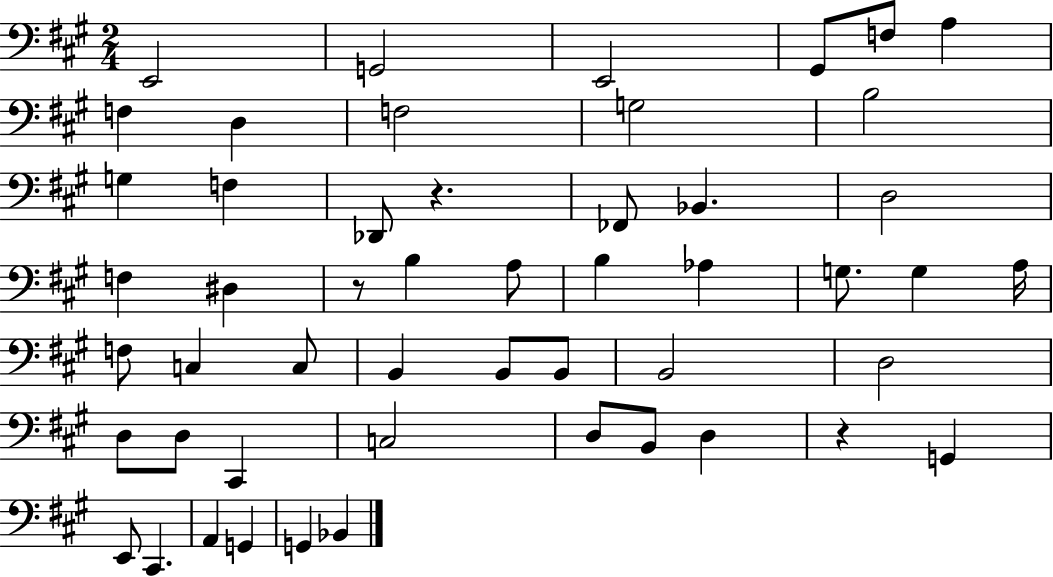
{
  \clef bass
  \numericTimeSignature
  \time 2/4
  \key a \major
  e,2 | g,2 | e,2 | gis,8 f8 a4 | \break f4 d4 | f2 | g2 | b2 | \break g4 f4 | des,8 r4. | fes,8 bes,4. | d2 | \break f4 dis4 | r8 b4 a8 | b4 aes4 | g8. g4 a16 | \break f8 c4 c8 | b,4 b,8 b,8 | b,2 | d2 | \break d8 d8 cis,4 | c2 | d8 b,8 d4 | r4 g,4 | \break e,8 cis,4. | a,4 g,4 | g,4 bes,4 | \bar "|."
}